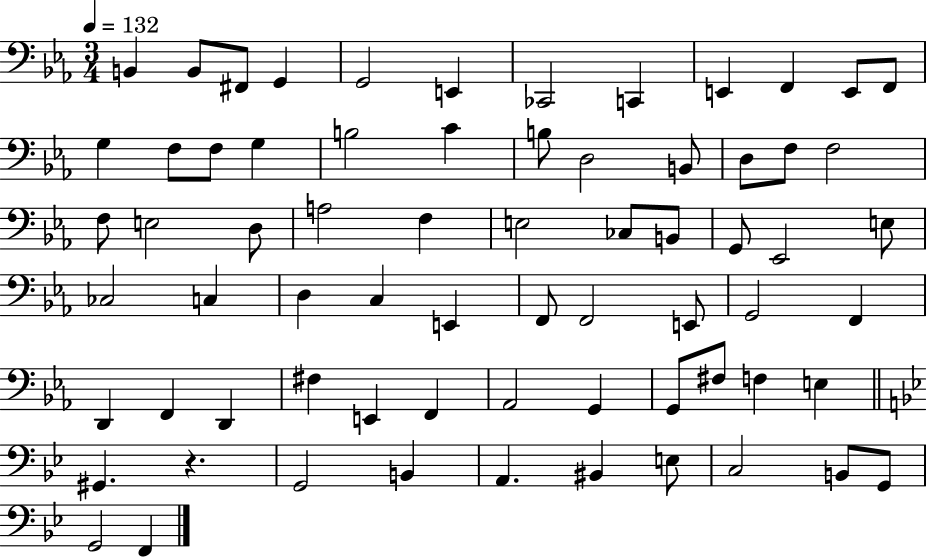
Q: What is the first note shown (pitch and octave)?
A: B2